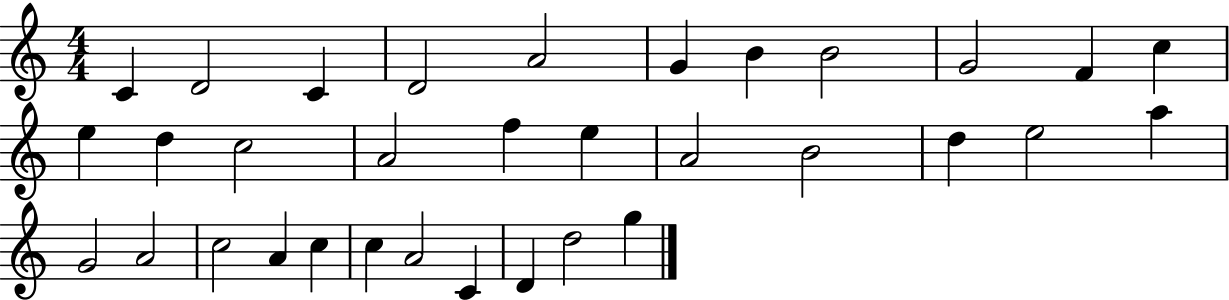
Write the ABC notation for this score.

X:1
T:
M:4/4
L:1/8
K:C
C2 D4 C2 | D4 A4 | G2 B2 B4 | G4 F2 c2 |
e2 d2 c4 | A4 f2 e2 | A4 B4 | d2 e4 a2 |
G4 A4 | c4 A2 c2 | c2 A4 C2 | D2 d4 g2 |]